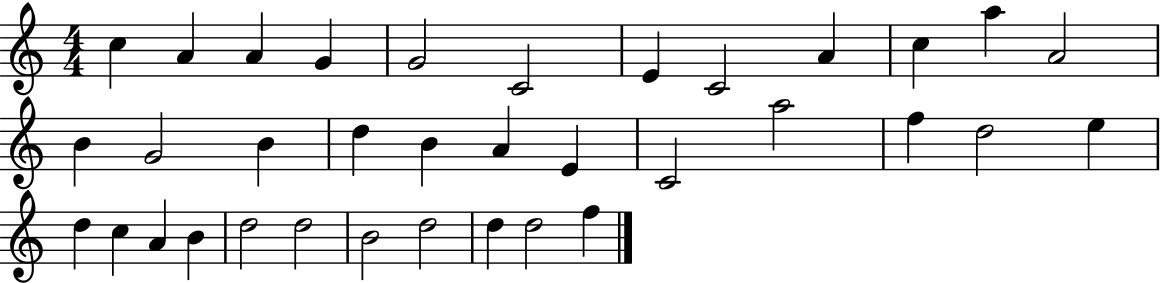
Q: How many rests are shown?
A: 0